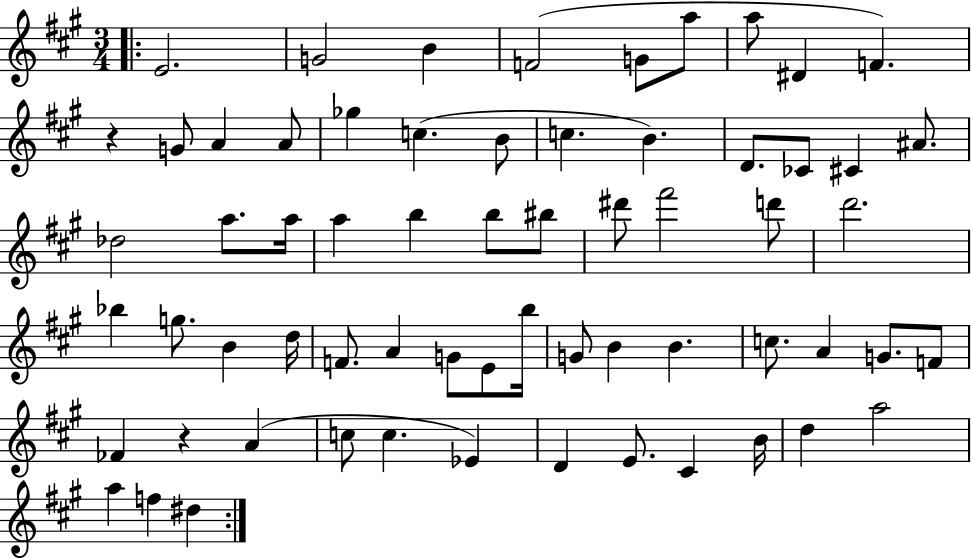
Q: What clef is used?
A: treble